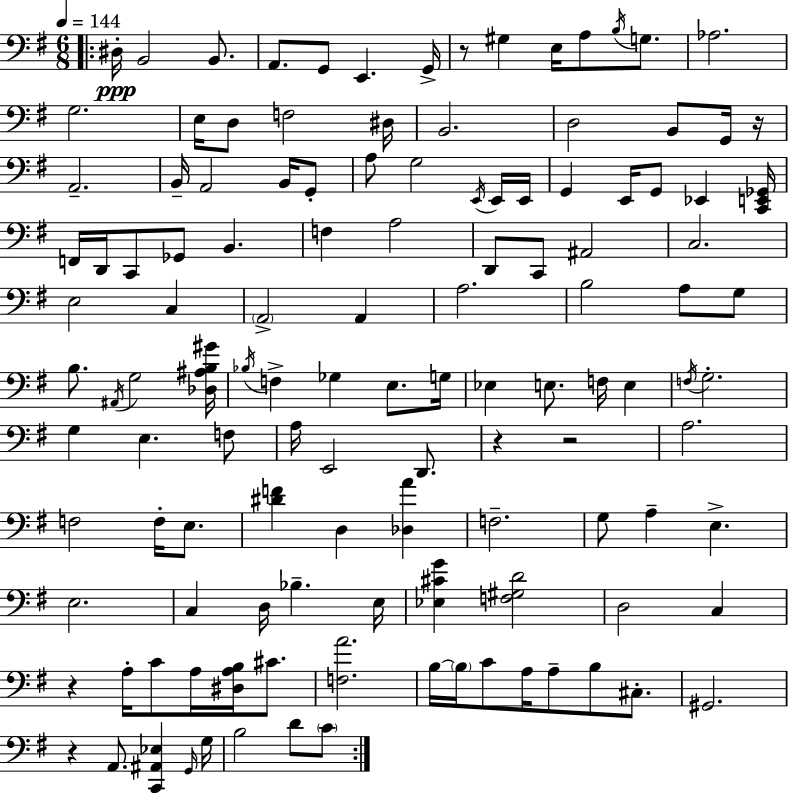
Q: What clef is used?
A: bass